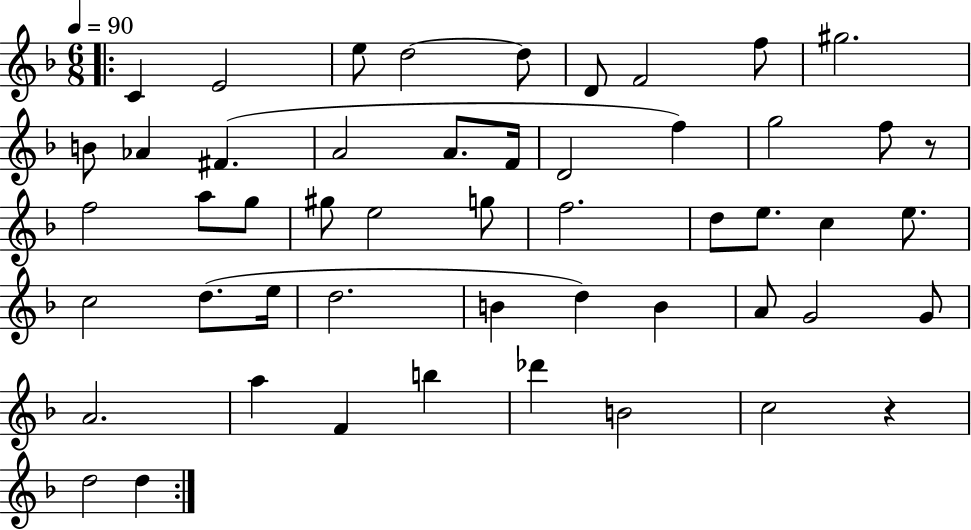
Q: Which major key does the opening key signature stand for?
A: F major